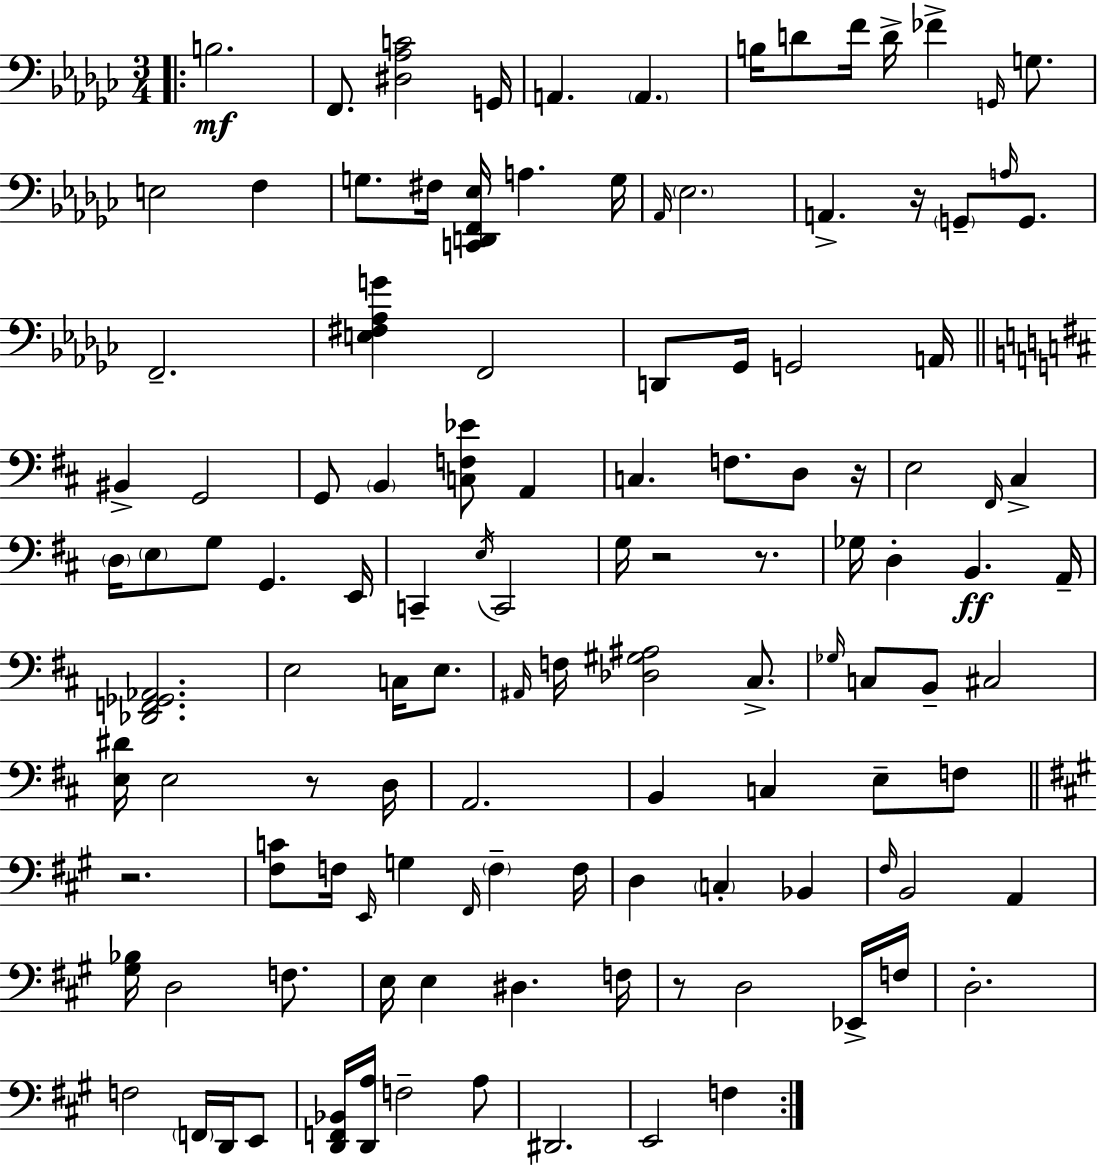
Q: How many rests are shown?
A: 7